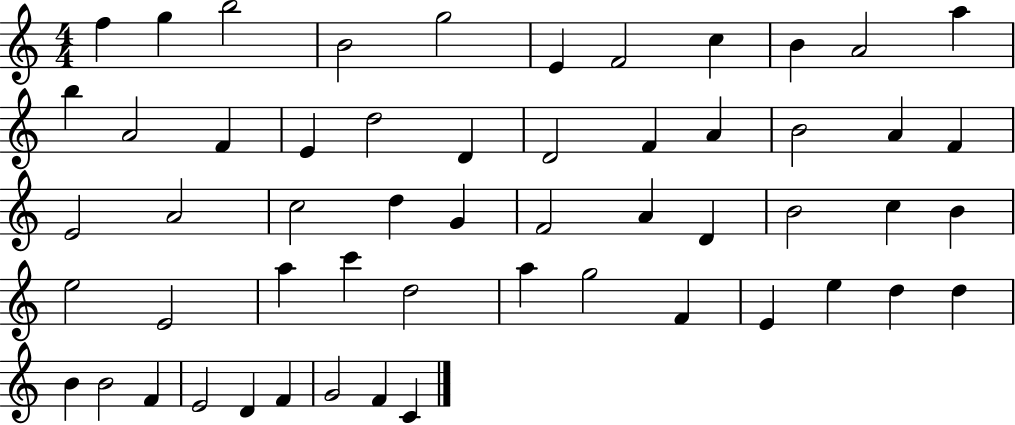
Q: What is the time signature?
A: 4/4